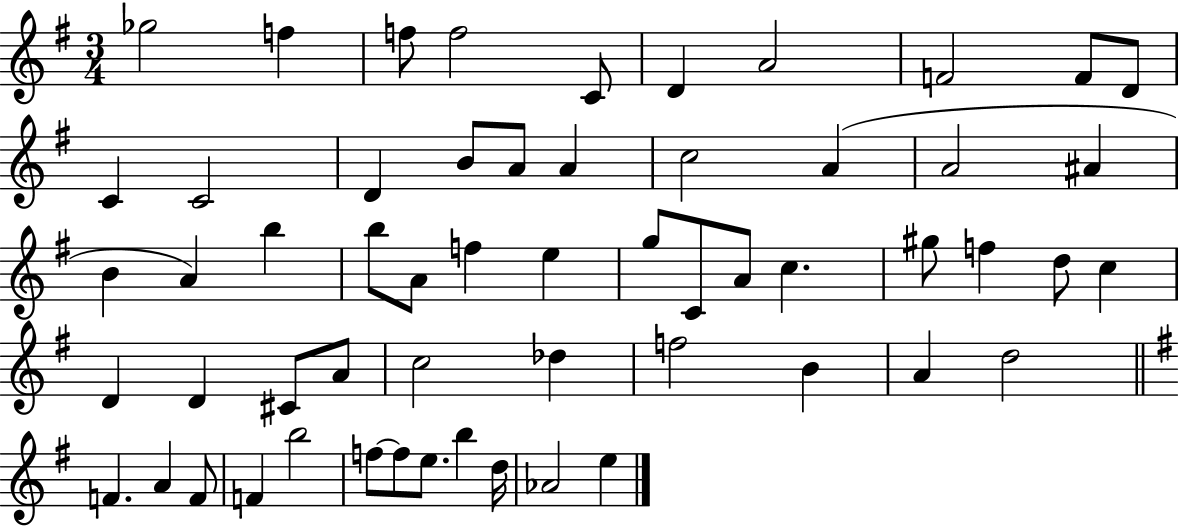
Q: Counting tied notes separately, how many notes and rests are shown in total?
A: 57